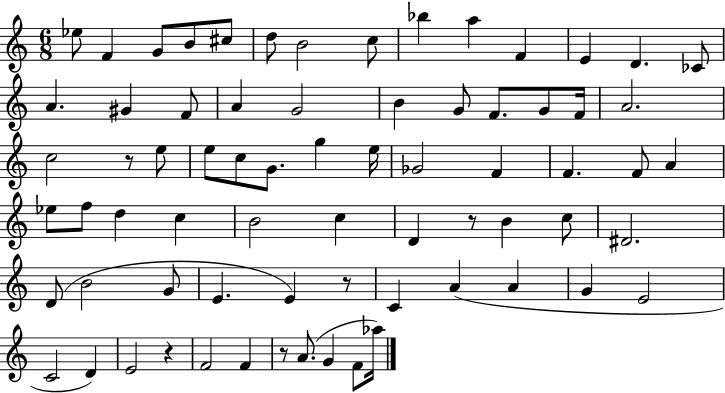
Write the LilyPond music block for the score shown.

{
  \clef treble
  \numericTimeSignature
  \time 6/8
  \key c \major
  ees''8 f'4 g'8 b'8 cis''8 | d''8 b'2 c''8 | bes''4 a''4 f'4 | e'4 d'4. ces'8 | \break a'4. gis'4 f'8 | a'4 g'2 | b'4 g'8 f'8. g'8 f'16 | a'2. | \break c''2 r8 e''8 | e''8 c''8 g'8. g''4 e''16 | ges'2 f'4 | f'4. f'8 a'4 | \break ees''8 f''8 d''4 c''4 | b'2 c''4 | d'4 r8 b'4 c''8 | dis'2. | \break d'8( b'2 g'8 | e'4. e'4) r8 | c'4 a'4( a'4 | g'4 e'2 | \break c'2 d'4) | e'2 r4 | f'2 f'4 | r8 a'8.( g'4 f'8 aes''16) | \break \bar "|."
}